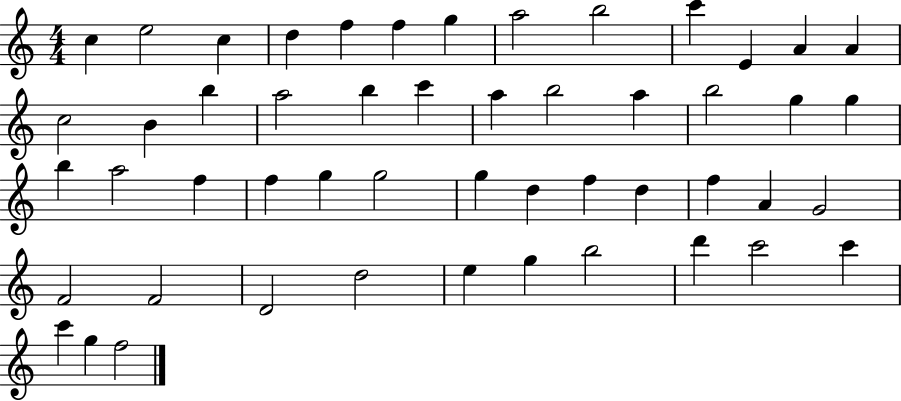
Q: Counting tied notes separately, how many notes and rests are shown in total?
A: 51